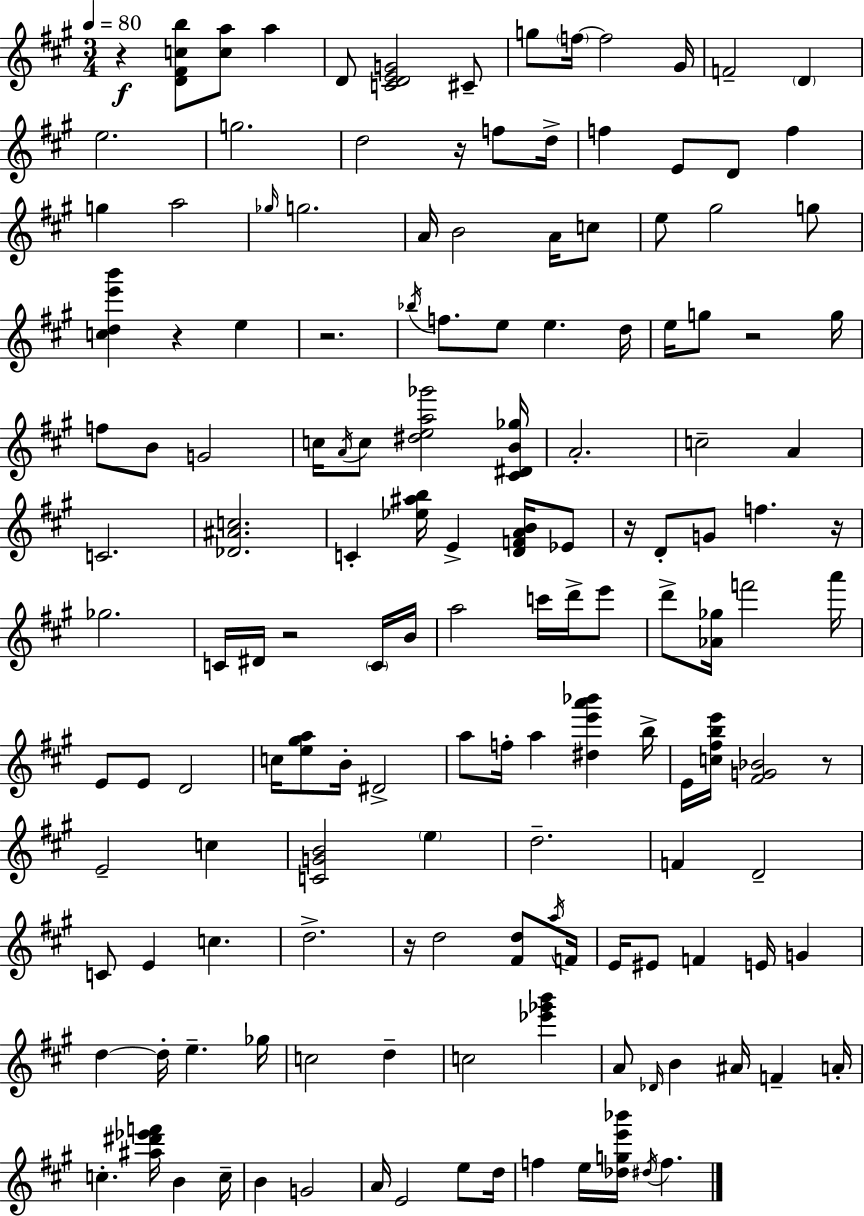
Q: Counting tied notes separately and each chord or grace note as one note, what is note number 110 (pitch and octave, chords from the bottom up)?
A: E4